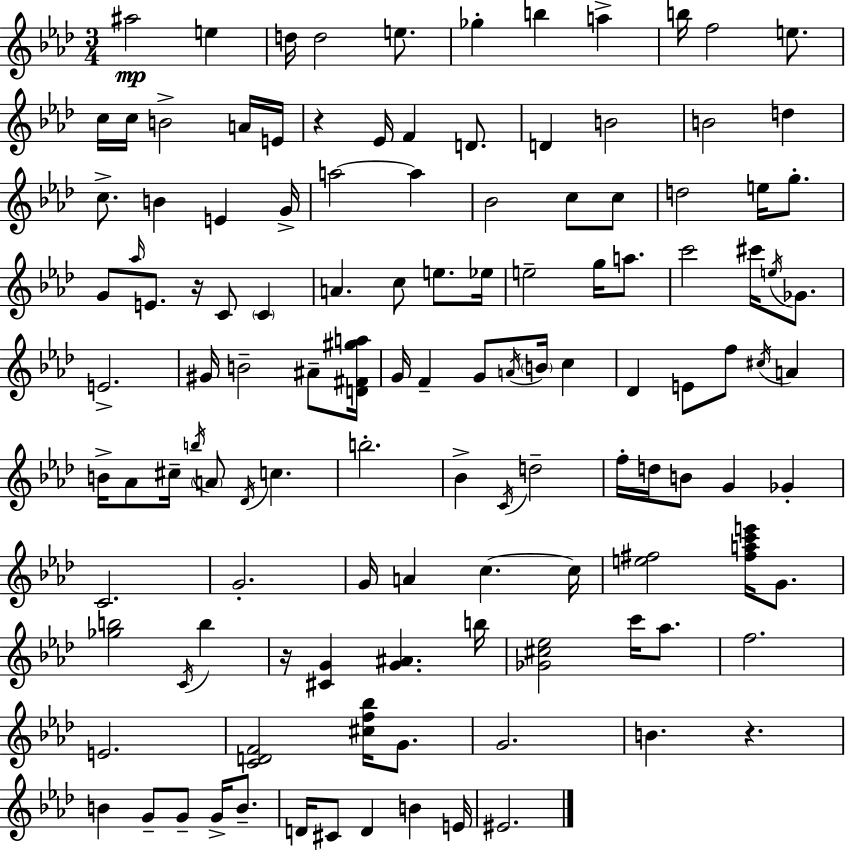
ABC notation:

X:1
T:
M:3/4
L:1/8
K:Fm
!mp!^a4 =e2 | =d/2 =d4 =e3/2 | ._g2 =b2 !accent!=a2 | =b/2 f4 =e3/2 |
c/2 c/2 !accent!=B4 =A/2 =E/2 | z2 E/2 F2 =D3/2 | =D2 =B4 | =B4 =d2 |
!accent!c3/2 =B2 =E2 !accent!G/2 | =a4- =a2 | B4 c c | =d4 =e/2 .g3/2 |
G {a/2} =E3/2 z/2 C C2 | =A3 c =e3/2 _e/2 | !tenuto!=e4 g/2 =a3/2 | c'4 ^c'/2 {/=e/2} _G3/2 |
!accent!=E6 | ^G/2 !tenuto!=B4 !tenuto!^A [=D^F^g=a]/2 | G/2 !tenuto!F2 G {/=A/2} =B/2 c2 | D2 =E f {/^c/2} =A2 |
!accent!=B/2 A !tenuto!^c/2 {/=b/2} =A {/D/2} =c3 | .=b6 | !accent!B2 {/C/2} !tenuto!=d4 | .f/2 =d/2 =B G2 ._G2 |
C6 | .G6 | G/2 =A2 c3- c/2 | [=e^f]4 [^f=ac'=e']/2 G3/2 |
[_g=b]4 {/C/2} =b2 | z/2 [^CG]2 [G^A]3 =b/2 | [_G^ce]4 =c'/2 a3/2 | f6 |
=E6 | [C=DF]4 [^cfb]/2 G3/2 | G6 | =B3 z3 |
=B2 !tenuto!G !tenuto!G !accent!G/2 !tenuto!=B3/2 | =D/2 ^C =D2 =B2 =E/2 | ^E6 |]